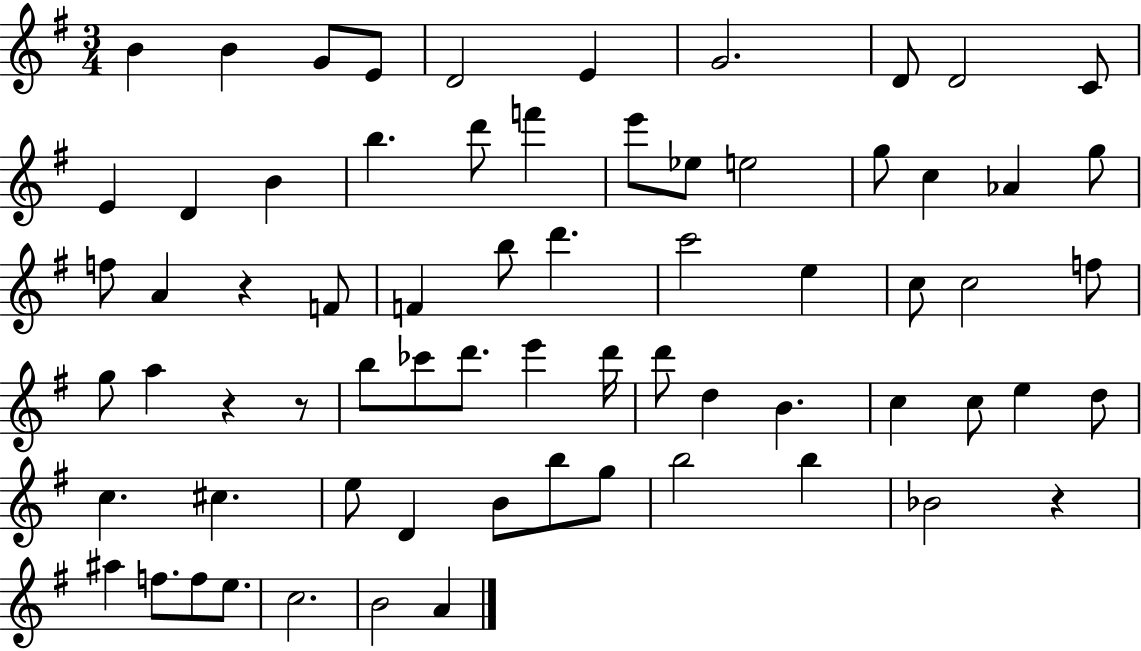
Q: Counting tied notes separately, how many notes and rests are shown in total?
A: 69